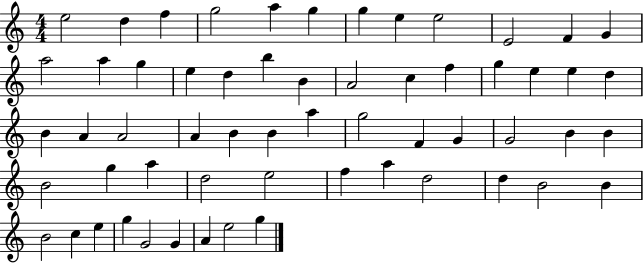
E5/h D5/q F5/q G5/h A5/q G5/q G5/q E5/q E5/h E4/h F4/q G4/q A5/h A5/q G5/q E5/q D5/q B5/q B4/q A4/h C5/q F5/q G5/q E5/q E5/q D5/q B4/q A4/q A4/h A4/q B4/q B4/q A5/q G5/h F4/q G4/q G4/h B4/q B4/q B4/h G5/q A5/q D5/h E5/h F5/q A5/q D5/h D5/q B4/h B4/q B4/h C5/q E5/q G5/q G4/h G4/q A4/q E5/h G5/q